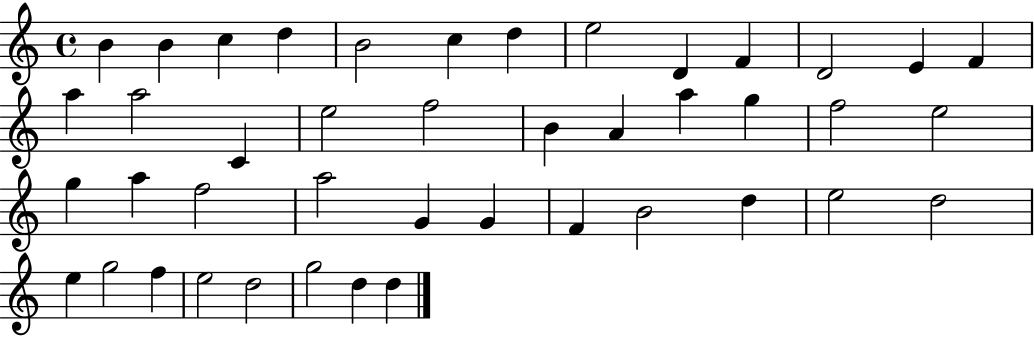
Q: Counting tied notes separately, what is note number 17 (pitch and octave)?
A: E5